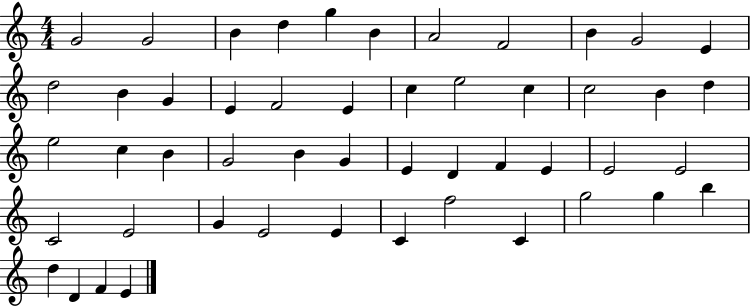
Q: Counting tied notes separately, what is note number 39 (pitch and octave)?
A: E4